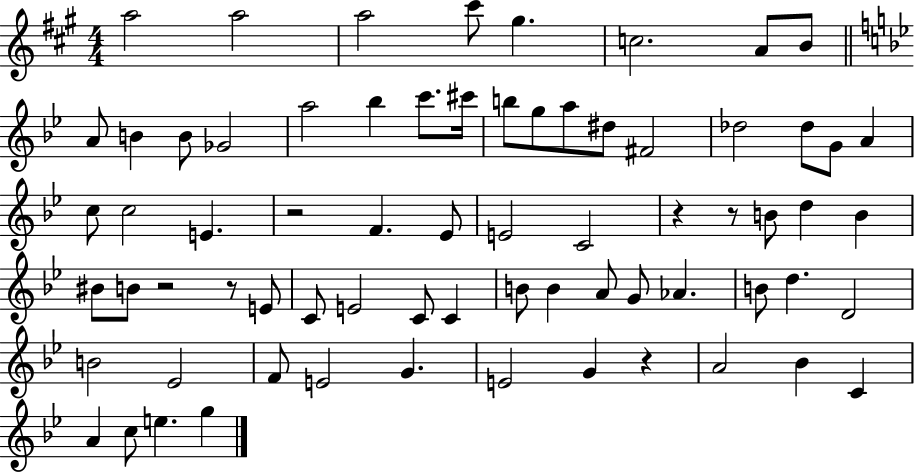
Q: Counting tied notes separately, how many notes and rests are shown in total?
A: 70